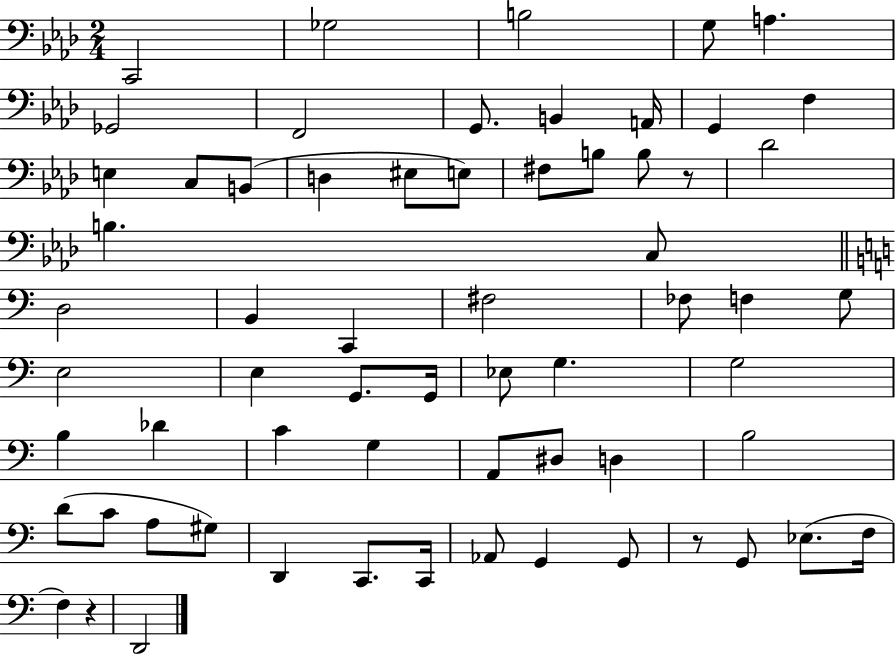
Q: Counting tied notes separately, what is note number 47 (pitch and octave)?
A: D4